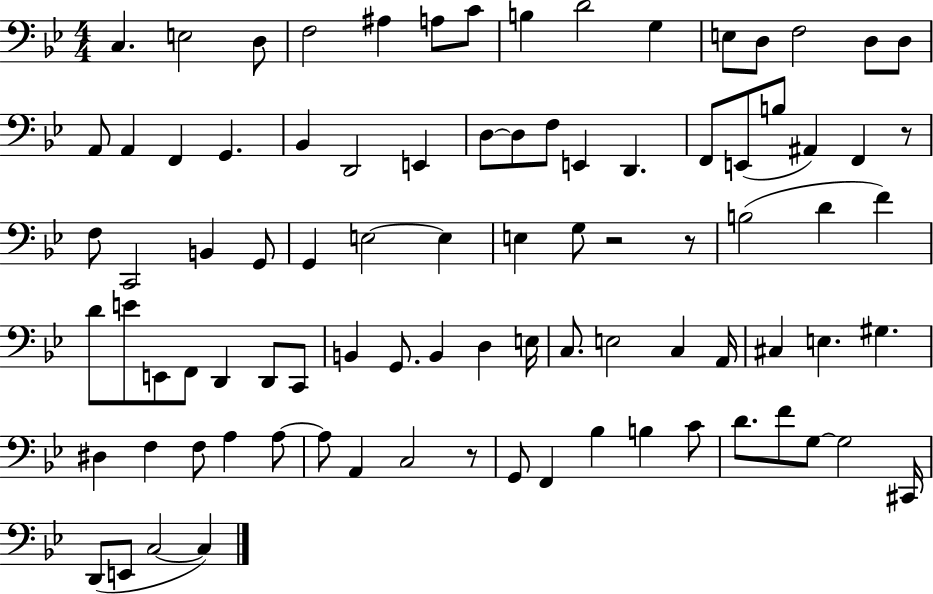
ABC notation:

X:1
T:
M:4/4
L:1/8
K:Bb clef=bass
C,3 =E,4 D, | F,4 ^A,2 =A, C | =B,2 D4 G,2 | =E, D, F,4 D, D, |
A,, A,,2 F,,2 G,,3 | B,,2 D,,4 =E,,2 | D,- D, F, =E,,2 D,,3 | F,, (=E,, =B, ^A,,2) F,,2 z |
F, C,,4 =B,,2 G,, | G,,2 =E,4- =E,2 | =E,2 G, z4 z | (=B,4 D2 F2) |
D =E =E,, F,, D,,2 D,, C,, | =B,,2 G,,3/2 =B,,2 D,2 =E,/2 | C,3/2 =E,4 C,2 A,,/2 | ^C,2 =E,3 ^G,3 |
^D,2 F,2 F, A,2 A,- | A, A,,2 C,4 z | G,, F,,2 B,2 =B,2 C | D3/2 F G,- G,4 ^C,,/2 |
(D,, =E,, C,4- C,2) |]